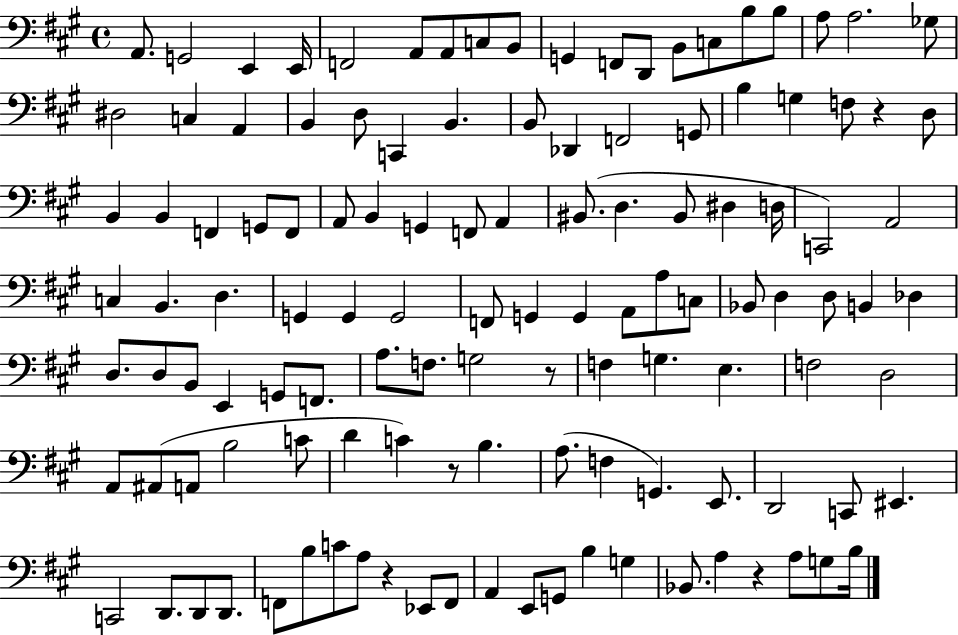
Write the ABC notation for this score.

X:1
T:
M:C
L:1/8
K:A clef=bass
A,,3/2 =G,,4 E,,2 E,,/2 | =F,,4 A,, A,, =C, B,, | =G,,2 =F,, D,, B,, =C, B, B, | A, A,6 _G, |
^D,4 =C,2 A,,2 | B,,2 D, =C,,2 B,,3 | B,, _D,,2 =F,,4 =G,, | B,2 =G,2 =F, z2 D, |
B,,2 B,,2 =F,,2 =G,, =F,, | A,, B,,2 =G,,2 =F,, A,,2 | (^B,,3/2 D,3 ^B,, ^D,2 =D,/2 | =C,,4) A,,4 |
=C,2 B,,3 D,3 | =G,,2 =G,,2 =G,,4 | =F,, =G,,2 =G,,2 A,, A, =C, | _B,, D,2 D, =B,,2 _D,2 |
D,3/2 D, B,, E,,2 =G,, =F,,3/2 | A,3/2 =F,3/2 =G,4 z | =F,2 =G,3 E,3 | =F,4 D,4 |
A,, (^A,, =A,, B,4 =C | D2 =C2) z B,3 | (A,3/2 =F,2 =G,,3) E,,3/2 | D,,4 =C,, ^E,,3 |
=C,,4 D,,3/2 D,, D,,3/2 | =F,, B, =C A, z2 _E,, =F,, | A,,2 E,, =G,, B,2 =G,2 | _B,,3/2 A,2 z2 A, =G, =B,/2 |]